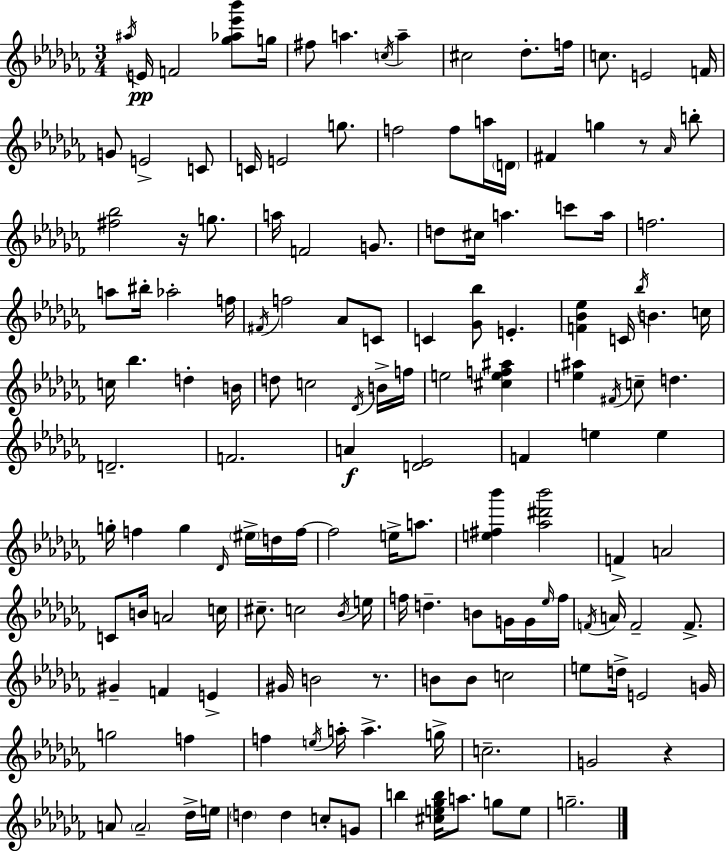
{A#5/s} E4/s F4/h [Gb5,Ab5,Eb6,Bb6]/e G5/s F#5/e A5/q. {C5/s} A5/q C#5/h Db5/e. F5/s C5/e. E4/h F4/s G4/e E4/h C4/e C4/s E4/h G5/e. F5/h F5/e A5/s D4/s F#4/q G5/q R/e {Ab4/s} B5/e [F#5,Bb5]/h R/s G5/e. A5/s F4/h G4/e. D5/e C#5/s A5/q. C6/e A5/s F5/h. A5/e B#5/s Ab5/h F5/s {F#4/s} F5/h Ab4/e C4/e C4/q [Gb4,Bb5]/e E4/q. [F4,Bb4,Eb5]/q C4/s {Bb5/s} B4/q. C5/s C5/s Bb5/q. D5/q B4/s D5/e C5/h {Db4/s} B4/s F5/s E5/h [C#5,E5,F5,A#5]/q [E5,A#5]/q {F#4/s} C5/e D5/q. D4/h. F4/h. A4/q [D4,Eb4]/h F4/q E5/q E5/q G5/s F5/q G5/q {Db4/s} E#5/s D5/s F5/s F5/h E5/s A5/e. [E5,F#5,Bb6]/q [Ab5,D#6,Bb6]/h F4/q A4/h C4/e B4/s A4/h C5/s C#5/e. C5/h {Bb4/s} E5/s F5/s D5/q. B4/e G4/s G4/s {Eb5/s} F5/s {F4/s} A4/s F4/h F4/e. G#4/q F4/q E4/q G#4/s B4/h R/e. B4/e B4/e C5/h E5/e D5/s E4/h G4/s G5/h F5/q F5/q {E5/s} A5/s A5/q. G5/s C5/h. G4/h R/q A4/e A4/h Db5/s E5/s D5/q D5/q C5/e G4/e B5/q [C#5,E5,Gb5,B5]/s A5/e. G5/e E5/e G5/h.